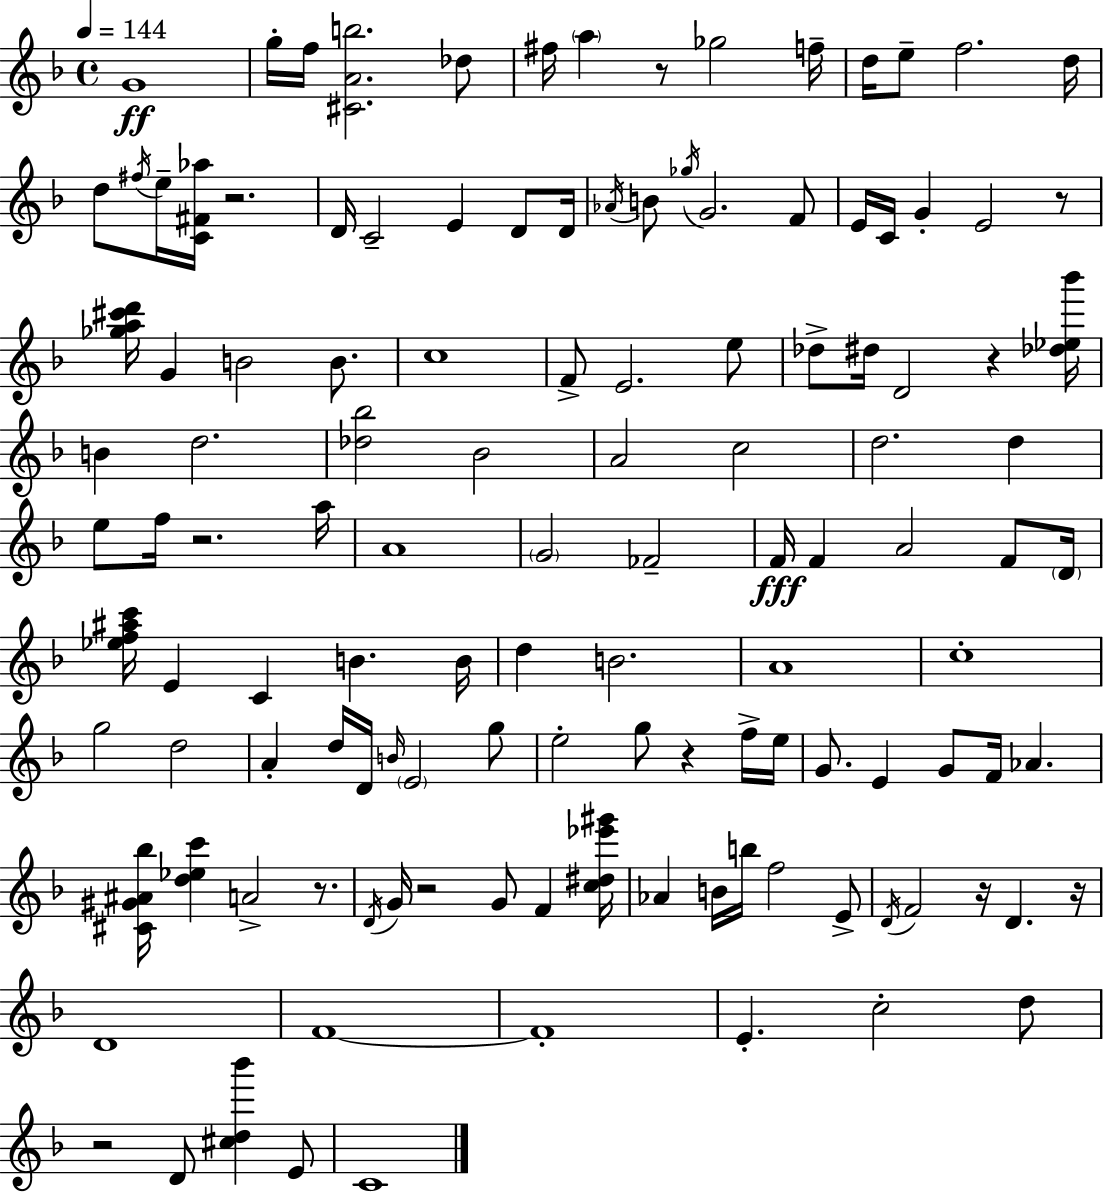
{
  \clef treble
  \time 4/4
  \defaultTimeSignature
  \key d \minor
  \tempo 4 = 144
  g'1\ff | g''16-. f''16 <cis' a' b''>2. des''8 | fis''16 \parenthesize a''4 r8 ges''2 f''16-- | d''16 e''8-- f''2. d''16 | \break d''8 \acciaccatura { fis''16 } e''16-- <c' fis' aes''>16 r2. | d'16 c'2-- e'4 d'8 d'16 | \acciaccatura { aes'16 } b'8 \acciaccatura { ges''16 } g'2. f'8 | e'16 c'16 g'4-. e'2 r8 | \break <ges'' a'' cis''' d'''>16 g'4 b'2 b'8. | c''1 | f'8-> e'2. e''8 | des''8-> dis''16 d'2 r4 <des'' ees'' bes'''>16 | \break b'4 d''2. | <des'' bes''>2 bes'2 | a'2 c''2 | d''2. d''4 | \break e''8 f''16 r2. a''16 | a'1 | \parenthesize g'2 fes'2-- | f'16\fff f'4 a'2 f'8 \parenthesize d'16 | \break <ees'' f'' ais'' c'''>16 e'4 c'4 b'4. b'16 | d''4 b'2. | a'1 | c''1-. | \break g''2 d''2 | a'4-. d''16 d'16 \grace { b'16 } \parenthesize e'2 g''8 | e''2-. g''8 r4 f''16-> e''16 | g'8. e'4 g'8 f'16 aes'4. | \break <cis' gis' ais' bes''>16 <d'' ees'' c'''>4 a'2-> r8. | \acciaccatura { d'16 } g'16 r2 g'8 f'4 <c'' dis'' ees''' gis'''>16 | aes'4 b'16 b''16 f''2 e'8-> | \acciaccatura { d'16 } f'2 r16 d'4. r16 | \break d'1 | f'1~ | f'1-. | e'4.-. c''2-. d''8 | \break r2 d'8 <cis'' d'' bes'''>4 e'8 | c'1 | \bar "|."
}